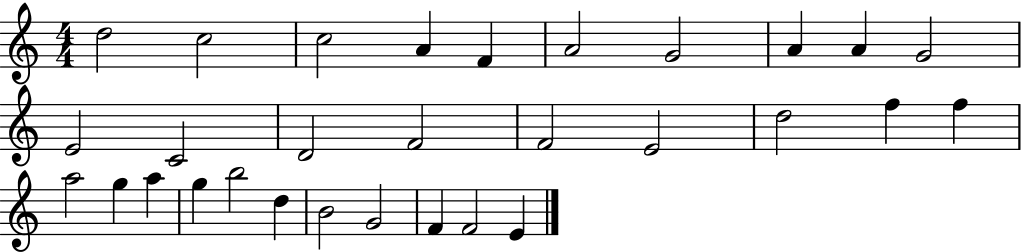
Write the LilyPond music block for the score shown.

{
  \clef treble
  \numericTimeSignature
  \time 4/4
  \key c \major
  d''2 c''2 | c''2 a'4 f'4 | a'2 g'2 | a'4 a'4 g'2 | \break e'2 c'2 | d'2 f'2 | f'2 e'2 | d''2 f''4 f''4 | \break a''2 g''4 a''4 | g''4 b''2 d''4 | b'2 g'2 | f'4 f'2 e'4 | \break \bar "|."
}